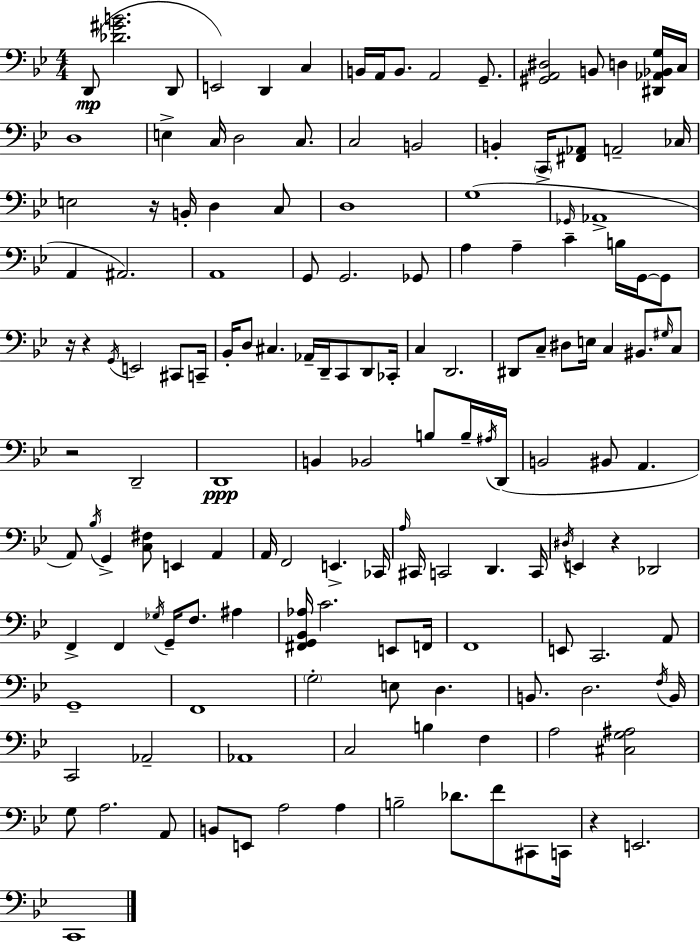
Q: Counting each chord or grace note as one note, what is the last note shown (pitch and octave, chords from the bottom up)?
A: C2